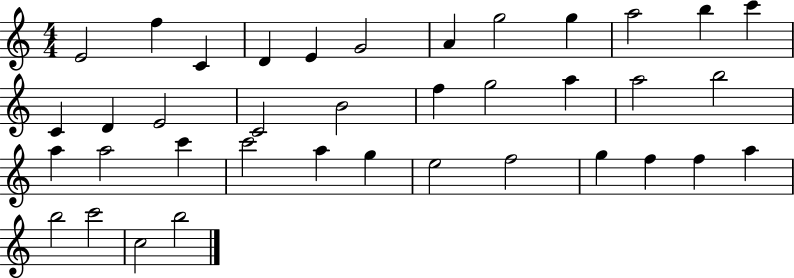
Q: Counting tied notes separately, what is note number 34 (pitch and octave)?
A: A5